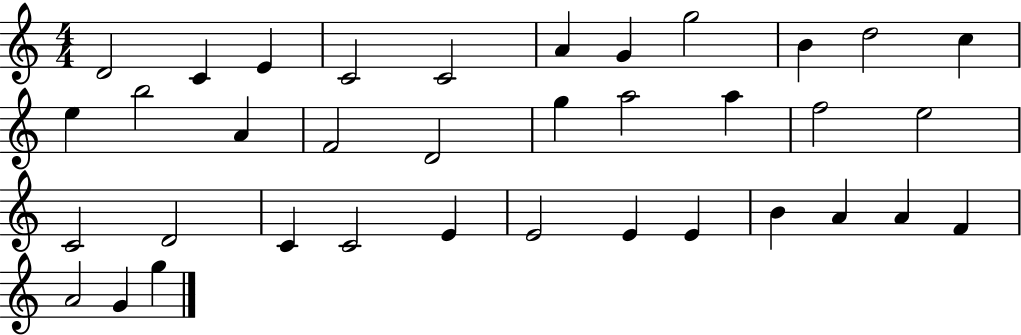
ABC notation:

X:1
T:
M:4/4
L:1/8
K:C
D4 C2 E2 | C4 C4 | A2 G2 g4 | B2 d4 c2 |
e2 b4 A2 | F4 D4 | g2 a4 a2 | f4 e4 |
C4 D4 | C2 C4 E2 | E4 E2 E2 | B2 A2 A2 F2 |
A4 G2 g2 |]